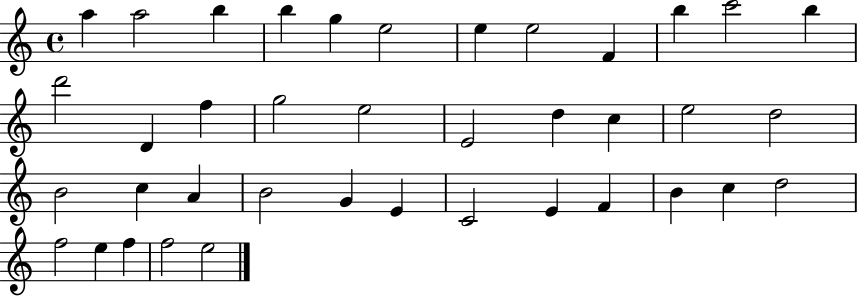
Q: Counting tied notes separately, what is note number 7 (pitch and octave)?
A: E5